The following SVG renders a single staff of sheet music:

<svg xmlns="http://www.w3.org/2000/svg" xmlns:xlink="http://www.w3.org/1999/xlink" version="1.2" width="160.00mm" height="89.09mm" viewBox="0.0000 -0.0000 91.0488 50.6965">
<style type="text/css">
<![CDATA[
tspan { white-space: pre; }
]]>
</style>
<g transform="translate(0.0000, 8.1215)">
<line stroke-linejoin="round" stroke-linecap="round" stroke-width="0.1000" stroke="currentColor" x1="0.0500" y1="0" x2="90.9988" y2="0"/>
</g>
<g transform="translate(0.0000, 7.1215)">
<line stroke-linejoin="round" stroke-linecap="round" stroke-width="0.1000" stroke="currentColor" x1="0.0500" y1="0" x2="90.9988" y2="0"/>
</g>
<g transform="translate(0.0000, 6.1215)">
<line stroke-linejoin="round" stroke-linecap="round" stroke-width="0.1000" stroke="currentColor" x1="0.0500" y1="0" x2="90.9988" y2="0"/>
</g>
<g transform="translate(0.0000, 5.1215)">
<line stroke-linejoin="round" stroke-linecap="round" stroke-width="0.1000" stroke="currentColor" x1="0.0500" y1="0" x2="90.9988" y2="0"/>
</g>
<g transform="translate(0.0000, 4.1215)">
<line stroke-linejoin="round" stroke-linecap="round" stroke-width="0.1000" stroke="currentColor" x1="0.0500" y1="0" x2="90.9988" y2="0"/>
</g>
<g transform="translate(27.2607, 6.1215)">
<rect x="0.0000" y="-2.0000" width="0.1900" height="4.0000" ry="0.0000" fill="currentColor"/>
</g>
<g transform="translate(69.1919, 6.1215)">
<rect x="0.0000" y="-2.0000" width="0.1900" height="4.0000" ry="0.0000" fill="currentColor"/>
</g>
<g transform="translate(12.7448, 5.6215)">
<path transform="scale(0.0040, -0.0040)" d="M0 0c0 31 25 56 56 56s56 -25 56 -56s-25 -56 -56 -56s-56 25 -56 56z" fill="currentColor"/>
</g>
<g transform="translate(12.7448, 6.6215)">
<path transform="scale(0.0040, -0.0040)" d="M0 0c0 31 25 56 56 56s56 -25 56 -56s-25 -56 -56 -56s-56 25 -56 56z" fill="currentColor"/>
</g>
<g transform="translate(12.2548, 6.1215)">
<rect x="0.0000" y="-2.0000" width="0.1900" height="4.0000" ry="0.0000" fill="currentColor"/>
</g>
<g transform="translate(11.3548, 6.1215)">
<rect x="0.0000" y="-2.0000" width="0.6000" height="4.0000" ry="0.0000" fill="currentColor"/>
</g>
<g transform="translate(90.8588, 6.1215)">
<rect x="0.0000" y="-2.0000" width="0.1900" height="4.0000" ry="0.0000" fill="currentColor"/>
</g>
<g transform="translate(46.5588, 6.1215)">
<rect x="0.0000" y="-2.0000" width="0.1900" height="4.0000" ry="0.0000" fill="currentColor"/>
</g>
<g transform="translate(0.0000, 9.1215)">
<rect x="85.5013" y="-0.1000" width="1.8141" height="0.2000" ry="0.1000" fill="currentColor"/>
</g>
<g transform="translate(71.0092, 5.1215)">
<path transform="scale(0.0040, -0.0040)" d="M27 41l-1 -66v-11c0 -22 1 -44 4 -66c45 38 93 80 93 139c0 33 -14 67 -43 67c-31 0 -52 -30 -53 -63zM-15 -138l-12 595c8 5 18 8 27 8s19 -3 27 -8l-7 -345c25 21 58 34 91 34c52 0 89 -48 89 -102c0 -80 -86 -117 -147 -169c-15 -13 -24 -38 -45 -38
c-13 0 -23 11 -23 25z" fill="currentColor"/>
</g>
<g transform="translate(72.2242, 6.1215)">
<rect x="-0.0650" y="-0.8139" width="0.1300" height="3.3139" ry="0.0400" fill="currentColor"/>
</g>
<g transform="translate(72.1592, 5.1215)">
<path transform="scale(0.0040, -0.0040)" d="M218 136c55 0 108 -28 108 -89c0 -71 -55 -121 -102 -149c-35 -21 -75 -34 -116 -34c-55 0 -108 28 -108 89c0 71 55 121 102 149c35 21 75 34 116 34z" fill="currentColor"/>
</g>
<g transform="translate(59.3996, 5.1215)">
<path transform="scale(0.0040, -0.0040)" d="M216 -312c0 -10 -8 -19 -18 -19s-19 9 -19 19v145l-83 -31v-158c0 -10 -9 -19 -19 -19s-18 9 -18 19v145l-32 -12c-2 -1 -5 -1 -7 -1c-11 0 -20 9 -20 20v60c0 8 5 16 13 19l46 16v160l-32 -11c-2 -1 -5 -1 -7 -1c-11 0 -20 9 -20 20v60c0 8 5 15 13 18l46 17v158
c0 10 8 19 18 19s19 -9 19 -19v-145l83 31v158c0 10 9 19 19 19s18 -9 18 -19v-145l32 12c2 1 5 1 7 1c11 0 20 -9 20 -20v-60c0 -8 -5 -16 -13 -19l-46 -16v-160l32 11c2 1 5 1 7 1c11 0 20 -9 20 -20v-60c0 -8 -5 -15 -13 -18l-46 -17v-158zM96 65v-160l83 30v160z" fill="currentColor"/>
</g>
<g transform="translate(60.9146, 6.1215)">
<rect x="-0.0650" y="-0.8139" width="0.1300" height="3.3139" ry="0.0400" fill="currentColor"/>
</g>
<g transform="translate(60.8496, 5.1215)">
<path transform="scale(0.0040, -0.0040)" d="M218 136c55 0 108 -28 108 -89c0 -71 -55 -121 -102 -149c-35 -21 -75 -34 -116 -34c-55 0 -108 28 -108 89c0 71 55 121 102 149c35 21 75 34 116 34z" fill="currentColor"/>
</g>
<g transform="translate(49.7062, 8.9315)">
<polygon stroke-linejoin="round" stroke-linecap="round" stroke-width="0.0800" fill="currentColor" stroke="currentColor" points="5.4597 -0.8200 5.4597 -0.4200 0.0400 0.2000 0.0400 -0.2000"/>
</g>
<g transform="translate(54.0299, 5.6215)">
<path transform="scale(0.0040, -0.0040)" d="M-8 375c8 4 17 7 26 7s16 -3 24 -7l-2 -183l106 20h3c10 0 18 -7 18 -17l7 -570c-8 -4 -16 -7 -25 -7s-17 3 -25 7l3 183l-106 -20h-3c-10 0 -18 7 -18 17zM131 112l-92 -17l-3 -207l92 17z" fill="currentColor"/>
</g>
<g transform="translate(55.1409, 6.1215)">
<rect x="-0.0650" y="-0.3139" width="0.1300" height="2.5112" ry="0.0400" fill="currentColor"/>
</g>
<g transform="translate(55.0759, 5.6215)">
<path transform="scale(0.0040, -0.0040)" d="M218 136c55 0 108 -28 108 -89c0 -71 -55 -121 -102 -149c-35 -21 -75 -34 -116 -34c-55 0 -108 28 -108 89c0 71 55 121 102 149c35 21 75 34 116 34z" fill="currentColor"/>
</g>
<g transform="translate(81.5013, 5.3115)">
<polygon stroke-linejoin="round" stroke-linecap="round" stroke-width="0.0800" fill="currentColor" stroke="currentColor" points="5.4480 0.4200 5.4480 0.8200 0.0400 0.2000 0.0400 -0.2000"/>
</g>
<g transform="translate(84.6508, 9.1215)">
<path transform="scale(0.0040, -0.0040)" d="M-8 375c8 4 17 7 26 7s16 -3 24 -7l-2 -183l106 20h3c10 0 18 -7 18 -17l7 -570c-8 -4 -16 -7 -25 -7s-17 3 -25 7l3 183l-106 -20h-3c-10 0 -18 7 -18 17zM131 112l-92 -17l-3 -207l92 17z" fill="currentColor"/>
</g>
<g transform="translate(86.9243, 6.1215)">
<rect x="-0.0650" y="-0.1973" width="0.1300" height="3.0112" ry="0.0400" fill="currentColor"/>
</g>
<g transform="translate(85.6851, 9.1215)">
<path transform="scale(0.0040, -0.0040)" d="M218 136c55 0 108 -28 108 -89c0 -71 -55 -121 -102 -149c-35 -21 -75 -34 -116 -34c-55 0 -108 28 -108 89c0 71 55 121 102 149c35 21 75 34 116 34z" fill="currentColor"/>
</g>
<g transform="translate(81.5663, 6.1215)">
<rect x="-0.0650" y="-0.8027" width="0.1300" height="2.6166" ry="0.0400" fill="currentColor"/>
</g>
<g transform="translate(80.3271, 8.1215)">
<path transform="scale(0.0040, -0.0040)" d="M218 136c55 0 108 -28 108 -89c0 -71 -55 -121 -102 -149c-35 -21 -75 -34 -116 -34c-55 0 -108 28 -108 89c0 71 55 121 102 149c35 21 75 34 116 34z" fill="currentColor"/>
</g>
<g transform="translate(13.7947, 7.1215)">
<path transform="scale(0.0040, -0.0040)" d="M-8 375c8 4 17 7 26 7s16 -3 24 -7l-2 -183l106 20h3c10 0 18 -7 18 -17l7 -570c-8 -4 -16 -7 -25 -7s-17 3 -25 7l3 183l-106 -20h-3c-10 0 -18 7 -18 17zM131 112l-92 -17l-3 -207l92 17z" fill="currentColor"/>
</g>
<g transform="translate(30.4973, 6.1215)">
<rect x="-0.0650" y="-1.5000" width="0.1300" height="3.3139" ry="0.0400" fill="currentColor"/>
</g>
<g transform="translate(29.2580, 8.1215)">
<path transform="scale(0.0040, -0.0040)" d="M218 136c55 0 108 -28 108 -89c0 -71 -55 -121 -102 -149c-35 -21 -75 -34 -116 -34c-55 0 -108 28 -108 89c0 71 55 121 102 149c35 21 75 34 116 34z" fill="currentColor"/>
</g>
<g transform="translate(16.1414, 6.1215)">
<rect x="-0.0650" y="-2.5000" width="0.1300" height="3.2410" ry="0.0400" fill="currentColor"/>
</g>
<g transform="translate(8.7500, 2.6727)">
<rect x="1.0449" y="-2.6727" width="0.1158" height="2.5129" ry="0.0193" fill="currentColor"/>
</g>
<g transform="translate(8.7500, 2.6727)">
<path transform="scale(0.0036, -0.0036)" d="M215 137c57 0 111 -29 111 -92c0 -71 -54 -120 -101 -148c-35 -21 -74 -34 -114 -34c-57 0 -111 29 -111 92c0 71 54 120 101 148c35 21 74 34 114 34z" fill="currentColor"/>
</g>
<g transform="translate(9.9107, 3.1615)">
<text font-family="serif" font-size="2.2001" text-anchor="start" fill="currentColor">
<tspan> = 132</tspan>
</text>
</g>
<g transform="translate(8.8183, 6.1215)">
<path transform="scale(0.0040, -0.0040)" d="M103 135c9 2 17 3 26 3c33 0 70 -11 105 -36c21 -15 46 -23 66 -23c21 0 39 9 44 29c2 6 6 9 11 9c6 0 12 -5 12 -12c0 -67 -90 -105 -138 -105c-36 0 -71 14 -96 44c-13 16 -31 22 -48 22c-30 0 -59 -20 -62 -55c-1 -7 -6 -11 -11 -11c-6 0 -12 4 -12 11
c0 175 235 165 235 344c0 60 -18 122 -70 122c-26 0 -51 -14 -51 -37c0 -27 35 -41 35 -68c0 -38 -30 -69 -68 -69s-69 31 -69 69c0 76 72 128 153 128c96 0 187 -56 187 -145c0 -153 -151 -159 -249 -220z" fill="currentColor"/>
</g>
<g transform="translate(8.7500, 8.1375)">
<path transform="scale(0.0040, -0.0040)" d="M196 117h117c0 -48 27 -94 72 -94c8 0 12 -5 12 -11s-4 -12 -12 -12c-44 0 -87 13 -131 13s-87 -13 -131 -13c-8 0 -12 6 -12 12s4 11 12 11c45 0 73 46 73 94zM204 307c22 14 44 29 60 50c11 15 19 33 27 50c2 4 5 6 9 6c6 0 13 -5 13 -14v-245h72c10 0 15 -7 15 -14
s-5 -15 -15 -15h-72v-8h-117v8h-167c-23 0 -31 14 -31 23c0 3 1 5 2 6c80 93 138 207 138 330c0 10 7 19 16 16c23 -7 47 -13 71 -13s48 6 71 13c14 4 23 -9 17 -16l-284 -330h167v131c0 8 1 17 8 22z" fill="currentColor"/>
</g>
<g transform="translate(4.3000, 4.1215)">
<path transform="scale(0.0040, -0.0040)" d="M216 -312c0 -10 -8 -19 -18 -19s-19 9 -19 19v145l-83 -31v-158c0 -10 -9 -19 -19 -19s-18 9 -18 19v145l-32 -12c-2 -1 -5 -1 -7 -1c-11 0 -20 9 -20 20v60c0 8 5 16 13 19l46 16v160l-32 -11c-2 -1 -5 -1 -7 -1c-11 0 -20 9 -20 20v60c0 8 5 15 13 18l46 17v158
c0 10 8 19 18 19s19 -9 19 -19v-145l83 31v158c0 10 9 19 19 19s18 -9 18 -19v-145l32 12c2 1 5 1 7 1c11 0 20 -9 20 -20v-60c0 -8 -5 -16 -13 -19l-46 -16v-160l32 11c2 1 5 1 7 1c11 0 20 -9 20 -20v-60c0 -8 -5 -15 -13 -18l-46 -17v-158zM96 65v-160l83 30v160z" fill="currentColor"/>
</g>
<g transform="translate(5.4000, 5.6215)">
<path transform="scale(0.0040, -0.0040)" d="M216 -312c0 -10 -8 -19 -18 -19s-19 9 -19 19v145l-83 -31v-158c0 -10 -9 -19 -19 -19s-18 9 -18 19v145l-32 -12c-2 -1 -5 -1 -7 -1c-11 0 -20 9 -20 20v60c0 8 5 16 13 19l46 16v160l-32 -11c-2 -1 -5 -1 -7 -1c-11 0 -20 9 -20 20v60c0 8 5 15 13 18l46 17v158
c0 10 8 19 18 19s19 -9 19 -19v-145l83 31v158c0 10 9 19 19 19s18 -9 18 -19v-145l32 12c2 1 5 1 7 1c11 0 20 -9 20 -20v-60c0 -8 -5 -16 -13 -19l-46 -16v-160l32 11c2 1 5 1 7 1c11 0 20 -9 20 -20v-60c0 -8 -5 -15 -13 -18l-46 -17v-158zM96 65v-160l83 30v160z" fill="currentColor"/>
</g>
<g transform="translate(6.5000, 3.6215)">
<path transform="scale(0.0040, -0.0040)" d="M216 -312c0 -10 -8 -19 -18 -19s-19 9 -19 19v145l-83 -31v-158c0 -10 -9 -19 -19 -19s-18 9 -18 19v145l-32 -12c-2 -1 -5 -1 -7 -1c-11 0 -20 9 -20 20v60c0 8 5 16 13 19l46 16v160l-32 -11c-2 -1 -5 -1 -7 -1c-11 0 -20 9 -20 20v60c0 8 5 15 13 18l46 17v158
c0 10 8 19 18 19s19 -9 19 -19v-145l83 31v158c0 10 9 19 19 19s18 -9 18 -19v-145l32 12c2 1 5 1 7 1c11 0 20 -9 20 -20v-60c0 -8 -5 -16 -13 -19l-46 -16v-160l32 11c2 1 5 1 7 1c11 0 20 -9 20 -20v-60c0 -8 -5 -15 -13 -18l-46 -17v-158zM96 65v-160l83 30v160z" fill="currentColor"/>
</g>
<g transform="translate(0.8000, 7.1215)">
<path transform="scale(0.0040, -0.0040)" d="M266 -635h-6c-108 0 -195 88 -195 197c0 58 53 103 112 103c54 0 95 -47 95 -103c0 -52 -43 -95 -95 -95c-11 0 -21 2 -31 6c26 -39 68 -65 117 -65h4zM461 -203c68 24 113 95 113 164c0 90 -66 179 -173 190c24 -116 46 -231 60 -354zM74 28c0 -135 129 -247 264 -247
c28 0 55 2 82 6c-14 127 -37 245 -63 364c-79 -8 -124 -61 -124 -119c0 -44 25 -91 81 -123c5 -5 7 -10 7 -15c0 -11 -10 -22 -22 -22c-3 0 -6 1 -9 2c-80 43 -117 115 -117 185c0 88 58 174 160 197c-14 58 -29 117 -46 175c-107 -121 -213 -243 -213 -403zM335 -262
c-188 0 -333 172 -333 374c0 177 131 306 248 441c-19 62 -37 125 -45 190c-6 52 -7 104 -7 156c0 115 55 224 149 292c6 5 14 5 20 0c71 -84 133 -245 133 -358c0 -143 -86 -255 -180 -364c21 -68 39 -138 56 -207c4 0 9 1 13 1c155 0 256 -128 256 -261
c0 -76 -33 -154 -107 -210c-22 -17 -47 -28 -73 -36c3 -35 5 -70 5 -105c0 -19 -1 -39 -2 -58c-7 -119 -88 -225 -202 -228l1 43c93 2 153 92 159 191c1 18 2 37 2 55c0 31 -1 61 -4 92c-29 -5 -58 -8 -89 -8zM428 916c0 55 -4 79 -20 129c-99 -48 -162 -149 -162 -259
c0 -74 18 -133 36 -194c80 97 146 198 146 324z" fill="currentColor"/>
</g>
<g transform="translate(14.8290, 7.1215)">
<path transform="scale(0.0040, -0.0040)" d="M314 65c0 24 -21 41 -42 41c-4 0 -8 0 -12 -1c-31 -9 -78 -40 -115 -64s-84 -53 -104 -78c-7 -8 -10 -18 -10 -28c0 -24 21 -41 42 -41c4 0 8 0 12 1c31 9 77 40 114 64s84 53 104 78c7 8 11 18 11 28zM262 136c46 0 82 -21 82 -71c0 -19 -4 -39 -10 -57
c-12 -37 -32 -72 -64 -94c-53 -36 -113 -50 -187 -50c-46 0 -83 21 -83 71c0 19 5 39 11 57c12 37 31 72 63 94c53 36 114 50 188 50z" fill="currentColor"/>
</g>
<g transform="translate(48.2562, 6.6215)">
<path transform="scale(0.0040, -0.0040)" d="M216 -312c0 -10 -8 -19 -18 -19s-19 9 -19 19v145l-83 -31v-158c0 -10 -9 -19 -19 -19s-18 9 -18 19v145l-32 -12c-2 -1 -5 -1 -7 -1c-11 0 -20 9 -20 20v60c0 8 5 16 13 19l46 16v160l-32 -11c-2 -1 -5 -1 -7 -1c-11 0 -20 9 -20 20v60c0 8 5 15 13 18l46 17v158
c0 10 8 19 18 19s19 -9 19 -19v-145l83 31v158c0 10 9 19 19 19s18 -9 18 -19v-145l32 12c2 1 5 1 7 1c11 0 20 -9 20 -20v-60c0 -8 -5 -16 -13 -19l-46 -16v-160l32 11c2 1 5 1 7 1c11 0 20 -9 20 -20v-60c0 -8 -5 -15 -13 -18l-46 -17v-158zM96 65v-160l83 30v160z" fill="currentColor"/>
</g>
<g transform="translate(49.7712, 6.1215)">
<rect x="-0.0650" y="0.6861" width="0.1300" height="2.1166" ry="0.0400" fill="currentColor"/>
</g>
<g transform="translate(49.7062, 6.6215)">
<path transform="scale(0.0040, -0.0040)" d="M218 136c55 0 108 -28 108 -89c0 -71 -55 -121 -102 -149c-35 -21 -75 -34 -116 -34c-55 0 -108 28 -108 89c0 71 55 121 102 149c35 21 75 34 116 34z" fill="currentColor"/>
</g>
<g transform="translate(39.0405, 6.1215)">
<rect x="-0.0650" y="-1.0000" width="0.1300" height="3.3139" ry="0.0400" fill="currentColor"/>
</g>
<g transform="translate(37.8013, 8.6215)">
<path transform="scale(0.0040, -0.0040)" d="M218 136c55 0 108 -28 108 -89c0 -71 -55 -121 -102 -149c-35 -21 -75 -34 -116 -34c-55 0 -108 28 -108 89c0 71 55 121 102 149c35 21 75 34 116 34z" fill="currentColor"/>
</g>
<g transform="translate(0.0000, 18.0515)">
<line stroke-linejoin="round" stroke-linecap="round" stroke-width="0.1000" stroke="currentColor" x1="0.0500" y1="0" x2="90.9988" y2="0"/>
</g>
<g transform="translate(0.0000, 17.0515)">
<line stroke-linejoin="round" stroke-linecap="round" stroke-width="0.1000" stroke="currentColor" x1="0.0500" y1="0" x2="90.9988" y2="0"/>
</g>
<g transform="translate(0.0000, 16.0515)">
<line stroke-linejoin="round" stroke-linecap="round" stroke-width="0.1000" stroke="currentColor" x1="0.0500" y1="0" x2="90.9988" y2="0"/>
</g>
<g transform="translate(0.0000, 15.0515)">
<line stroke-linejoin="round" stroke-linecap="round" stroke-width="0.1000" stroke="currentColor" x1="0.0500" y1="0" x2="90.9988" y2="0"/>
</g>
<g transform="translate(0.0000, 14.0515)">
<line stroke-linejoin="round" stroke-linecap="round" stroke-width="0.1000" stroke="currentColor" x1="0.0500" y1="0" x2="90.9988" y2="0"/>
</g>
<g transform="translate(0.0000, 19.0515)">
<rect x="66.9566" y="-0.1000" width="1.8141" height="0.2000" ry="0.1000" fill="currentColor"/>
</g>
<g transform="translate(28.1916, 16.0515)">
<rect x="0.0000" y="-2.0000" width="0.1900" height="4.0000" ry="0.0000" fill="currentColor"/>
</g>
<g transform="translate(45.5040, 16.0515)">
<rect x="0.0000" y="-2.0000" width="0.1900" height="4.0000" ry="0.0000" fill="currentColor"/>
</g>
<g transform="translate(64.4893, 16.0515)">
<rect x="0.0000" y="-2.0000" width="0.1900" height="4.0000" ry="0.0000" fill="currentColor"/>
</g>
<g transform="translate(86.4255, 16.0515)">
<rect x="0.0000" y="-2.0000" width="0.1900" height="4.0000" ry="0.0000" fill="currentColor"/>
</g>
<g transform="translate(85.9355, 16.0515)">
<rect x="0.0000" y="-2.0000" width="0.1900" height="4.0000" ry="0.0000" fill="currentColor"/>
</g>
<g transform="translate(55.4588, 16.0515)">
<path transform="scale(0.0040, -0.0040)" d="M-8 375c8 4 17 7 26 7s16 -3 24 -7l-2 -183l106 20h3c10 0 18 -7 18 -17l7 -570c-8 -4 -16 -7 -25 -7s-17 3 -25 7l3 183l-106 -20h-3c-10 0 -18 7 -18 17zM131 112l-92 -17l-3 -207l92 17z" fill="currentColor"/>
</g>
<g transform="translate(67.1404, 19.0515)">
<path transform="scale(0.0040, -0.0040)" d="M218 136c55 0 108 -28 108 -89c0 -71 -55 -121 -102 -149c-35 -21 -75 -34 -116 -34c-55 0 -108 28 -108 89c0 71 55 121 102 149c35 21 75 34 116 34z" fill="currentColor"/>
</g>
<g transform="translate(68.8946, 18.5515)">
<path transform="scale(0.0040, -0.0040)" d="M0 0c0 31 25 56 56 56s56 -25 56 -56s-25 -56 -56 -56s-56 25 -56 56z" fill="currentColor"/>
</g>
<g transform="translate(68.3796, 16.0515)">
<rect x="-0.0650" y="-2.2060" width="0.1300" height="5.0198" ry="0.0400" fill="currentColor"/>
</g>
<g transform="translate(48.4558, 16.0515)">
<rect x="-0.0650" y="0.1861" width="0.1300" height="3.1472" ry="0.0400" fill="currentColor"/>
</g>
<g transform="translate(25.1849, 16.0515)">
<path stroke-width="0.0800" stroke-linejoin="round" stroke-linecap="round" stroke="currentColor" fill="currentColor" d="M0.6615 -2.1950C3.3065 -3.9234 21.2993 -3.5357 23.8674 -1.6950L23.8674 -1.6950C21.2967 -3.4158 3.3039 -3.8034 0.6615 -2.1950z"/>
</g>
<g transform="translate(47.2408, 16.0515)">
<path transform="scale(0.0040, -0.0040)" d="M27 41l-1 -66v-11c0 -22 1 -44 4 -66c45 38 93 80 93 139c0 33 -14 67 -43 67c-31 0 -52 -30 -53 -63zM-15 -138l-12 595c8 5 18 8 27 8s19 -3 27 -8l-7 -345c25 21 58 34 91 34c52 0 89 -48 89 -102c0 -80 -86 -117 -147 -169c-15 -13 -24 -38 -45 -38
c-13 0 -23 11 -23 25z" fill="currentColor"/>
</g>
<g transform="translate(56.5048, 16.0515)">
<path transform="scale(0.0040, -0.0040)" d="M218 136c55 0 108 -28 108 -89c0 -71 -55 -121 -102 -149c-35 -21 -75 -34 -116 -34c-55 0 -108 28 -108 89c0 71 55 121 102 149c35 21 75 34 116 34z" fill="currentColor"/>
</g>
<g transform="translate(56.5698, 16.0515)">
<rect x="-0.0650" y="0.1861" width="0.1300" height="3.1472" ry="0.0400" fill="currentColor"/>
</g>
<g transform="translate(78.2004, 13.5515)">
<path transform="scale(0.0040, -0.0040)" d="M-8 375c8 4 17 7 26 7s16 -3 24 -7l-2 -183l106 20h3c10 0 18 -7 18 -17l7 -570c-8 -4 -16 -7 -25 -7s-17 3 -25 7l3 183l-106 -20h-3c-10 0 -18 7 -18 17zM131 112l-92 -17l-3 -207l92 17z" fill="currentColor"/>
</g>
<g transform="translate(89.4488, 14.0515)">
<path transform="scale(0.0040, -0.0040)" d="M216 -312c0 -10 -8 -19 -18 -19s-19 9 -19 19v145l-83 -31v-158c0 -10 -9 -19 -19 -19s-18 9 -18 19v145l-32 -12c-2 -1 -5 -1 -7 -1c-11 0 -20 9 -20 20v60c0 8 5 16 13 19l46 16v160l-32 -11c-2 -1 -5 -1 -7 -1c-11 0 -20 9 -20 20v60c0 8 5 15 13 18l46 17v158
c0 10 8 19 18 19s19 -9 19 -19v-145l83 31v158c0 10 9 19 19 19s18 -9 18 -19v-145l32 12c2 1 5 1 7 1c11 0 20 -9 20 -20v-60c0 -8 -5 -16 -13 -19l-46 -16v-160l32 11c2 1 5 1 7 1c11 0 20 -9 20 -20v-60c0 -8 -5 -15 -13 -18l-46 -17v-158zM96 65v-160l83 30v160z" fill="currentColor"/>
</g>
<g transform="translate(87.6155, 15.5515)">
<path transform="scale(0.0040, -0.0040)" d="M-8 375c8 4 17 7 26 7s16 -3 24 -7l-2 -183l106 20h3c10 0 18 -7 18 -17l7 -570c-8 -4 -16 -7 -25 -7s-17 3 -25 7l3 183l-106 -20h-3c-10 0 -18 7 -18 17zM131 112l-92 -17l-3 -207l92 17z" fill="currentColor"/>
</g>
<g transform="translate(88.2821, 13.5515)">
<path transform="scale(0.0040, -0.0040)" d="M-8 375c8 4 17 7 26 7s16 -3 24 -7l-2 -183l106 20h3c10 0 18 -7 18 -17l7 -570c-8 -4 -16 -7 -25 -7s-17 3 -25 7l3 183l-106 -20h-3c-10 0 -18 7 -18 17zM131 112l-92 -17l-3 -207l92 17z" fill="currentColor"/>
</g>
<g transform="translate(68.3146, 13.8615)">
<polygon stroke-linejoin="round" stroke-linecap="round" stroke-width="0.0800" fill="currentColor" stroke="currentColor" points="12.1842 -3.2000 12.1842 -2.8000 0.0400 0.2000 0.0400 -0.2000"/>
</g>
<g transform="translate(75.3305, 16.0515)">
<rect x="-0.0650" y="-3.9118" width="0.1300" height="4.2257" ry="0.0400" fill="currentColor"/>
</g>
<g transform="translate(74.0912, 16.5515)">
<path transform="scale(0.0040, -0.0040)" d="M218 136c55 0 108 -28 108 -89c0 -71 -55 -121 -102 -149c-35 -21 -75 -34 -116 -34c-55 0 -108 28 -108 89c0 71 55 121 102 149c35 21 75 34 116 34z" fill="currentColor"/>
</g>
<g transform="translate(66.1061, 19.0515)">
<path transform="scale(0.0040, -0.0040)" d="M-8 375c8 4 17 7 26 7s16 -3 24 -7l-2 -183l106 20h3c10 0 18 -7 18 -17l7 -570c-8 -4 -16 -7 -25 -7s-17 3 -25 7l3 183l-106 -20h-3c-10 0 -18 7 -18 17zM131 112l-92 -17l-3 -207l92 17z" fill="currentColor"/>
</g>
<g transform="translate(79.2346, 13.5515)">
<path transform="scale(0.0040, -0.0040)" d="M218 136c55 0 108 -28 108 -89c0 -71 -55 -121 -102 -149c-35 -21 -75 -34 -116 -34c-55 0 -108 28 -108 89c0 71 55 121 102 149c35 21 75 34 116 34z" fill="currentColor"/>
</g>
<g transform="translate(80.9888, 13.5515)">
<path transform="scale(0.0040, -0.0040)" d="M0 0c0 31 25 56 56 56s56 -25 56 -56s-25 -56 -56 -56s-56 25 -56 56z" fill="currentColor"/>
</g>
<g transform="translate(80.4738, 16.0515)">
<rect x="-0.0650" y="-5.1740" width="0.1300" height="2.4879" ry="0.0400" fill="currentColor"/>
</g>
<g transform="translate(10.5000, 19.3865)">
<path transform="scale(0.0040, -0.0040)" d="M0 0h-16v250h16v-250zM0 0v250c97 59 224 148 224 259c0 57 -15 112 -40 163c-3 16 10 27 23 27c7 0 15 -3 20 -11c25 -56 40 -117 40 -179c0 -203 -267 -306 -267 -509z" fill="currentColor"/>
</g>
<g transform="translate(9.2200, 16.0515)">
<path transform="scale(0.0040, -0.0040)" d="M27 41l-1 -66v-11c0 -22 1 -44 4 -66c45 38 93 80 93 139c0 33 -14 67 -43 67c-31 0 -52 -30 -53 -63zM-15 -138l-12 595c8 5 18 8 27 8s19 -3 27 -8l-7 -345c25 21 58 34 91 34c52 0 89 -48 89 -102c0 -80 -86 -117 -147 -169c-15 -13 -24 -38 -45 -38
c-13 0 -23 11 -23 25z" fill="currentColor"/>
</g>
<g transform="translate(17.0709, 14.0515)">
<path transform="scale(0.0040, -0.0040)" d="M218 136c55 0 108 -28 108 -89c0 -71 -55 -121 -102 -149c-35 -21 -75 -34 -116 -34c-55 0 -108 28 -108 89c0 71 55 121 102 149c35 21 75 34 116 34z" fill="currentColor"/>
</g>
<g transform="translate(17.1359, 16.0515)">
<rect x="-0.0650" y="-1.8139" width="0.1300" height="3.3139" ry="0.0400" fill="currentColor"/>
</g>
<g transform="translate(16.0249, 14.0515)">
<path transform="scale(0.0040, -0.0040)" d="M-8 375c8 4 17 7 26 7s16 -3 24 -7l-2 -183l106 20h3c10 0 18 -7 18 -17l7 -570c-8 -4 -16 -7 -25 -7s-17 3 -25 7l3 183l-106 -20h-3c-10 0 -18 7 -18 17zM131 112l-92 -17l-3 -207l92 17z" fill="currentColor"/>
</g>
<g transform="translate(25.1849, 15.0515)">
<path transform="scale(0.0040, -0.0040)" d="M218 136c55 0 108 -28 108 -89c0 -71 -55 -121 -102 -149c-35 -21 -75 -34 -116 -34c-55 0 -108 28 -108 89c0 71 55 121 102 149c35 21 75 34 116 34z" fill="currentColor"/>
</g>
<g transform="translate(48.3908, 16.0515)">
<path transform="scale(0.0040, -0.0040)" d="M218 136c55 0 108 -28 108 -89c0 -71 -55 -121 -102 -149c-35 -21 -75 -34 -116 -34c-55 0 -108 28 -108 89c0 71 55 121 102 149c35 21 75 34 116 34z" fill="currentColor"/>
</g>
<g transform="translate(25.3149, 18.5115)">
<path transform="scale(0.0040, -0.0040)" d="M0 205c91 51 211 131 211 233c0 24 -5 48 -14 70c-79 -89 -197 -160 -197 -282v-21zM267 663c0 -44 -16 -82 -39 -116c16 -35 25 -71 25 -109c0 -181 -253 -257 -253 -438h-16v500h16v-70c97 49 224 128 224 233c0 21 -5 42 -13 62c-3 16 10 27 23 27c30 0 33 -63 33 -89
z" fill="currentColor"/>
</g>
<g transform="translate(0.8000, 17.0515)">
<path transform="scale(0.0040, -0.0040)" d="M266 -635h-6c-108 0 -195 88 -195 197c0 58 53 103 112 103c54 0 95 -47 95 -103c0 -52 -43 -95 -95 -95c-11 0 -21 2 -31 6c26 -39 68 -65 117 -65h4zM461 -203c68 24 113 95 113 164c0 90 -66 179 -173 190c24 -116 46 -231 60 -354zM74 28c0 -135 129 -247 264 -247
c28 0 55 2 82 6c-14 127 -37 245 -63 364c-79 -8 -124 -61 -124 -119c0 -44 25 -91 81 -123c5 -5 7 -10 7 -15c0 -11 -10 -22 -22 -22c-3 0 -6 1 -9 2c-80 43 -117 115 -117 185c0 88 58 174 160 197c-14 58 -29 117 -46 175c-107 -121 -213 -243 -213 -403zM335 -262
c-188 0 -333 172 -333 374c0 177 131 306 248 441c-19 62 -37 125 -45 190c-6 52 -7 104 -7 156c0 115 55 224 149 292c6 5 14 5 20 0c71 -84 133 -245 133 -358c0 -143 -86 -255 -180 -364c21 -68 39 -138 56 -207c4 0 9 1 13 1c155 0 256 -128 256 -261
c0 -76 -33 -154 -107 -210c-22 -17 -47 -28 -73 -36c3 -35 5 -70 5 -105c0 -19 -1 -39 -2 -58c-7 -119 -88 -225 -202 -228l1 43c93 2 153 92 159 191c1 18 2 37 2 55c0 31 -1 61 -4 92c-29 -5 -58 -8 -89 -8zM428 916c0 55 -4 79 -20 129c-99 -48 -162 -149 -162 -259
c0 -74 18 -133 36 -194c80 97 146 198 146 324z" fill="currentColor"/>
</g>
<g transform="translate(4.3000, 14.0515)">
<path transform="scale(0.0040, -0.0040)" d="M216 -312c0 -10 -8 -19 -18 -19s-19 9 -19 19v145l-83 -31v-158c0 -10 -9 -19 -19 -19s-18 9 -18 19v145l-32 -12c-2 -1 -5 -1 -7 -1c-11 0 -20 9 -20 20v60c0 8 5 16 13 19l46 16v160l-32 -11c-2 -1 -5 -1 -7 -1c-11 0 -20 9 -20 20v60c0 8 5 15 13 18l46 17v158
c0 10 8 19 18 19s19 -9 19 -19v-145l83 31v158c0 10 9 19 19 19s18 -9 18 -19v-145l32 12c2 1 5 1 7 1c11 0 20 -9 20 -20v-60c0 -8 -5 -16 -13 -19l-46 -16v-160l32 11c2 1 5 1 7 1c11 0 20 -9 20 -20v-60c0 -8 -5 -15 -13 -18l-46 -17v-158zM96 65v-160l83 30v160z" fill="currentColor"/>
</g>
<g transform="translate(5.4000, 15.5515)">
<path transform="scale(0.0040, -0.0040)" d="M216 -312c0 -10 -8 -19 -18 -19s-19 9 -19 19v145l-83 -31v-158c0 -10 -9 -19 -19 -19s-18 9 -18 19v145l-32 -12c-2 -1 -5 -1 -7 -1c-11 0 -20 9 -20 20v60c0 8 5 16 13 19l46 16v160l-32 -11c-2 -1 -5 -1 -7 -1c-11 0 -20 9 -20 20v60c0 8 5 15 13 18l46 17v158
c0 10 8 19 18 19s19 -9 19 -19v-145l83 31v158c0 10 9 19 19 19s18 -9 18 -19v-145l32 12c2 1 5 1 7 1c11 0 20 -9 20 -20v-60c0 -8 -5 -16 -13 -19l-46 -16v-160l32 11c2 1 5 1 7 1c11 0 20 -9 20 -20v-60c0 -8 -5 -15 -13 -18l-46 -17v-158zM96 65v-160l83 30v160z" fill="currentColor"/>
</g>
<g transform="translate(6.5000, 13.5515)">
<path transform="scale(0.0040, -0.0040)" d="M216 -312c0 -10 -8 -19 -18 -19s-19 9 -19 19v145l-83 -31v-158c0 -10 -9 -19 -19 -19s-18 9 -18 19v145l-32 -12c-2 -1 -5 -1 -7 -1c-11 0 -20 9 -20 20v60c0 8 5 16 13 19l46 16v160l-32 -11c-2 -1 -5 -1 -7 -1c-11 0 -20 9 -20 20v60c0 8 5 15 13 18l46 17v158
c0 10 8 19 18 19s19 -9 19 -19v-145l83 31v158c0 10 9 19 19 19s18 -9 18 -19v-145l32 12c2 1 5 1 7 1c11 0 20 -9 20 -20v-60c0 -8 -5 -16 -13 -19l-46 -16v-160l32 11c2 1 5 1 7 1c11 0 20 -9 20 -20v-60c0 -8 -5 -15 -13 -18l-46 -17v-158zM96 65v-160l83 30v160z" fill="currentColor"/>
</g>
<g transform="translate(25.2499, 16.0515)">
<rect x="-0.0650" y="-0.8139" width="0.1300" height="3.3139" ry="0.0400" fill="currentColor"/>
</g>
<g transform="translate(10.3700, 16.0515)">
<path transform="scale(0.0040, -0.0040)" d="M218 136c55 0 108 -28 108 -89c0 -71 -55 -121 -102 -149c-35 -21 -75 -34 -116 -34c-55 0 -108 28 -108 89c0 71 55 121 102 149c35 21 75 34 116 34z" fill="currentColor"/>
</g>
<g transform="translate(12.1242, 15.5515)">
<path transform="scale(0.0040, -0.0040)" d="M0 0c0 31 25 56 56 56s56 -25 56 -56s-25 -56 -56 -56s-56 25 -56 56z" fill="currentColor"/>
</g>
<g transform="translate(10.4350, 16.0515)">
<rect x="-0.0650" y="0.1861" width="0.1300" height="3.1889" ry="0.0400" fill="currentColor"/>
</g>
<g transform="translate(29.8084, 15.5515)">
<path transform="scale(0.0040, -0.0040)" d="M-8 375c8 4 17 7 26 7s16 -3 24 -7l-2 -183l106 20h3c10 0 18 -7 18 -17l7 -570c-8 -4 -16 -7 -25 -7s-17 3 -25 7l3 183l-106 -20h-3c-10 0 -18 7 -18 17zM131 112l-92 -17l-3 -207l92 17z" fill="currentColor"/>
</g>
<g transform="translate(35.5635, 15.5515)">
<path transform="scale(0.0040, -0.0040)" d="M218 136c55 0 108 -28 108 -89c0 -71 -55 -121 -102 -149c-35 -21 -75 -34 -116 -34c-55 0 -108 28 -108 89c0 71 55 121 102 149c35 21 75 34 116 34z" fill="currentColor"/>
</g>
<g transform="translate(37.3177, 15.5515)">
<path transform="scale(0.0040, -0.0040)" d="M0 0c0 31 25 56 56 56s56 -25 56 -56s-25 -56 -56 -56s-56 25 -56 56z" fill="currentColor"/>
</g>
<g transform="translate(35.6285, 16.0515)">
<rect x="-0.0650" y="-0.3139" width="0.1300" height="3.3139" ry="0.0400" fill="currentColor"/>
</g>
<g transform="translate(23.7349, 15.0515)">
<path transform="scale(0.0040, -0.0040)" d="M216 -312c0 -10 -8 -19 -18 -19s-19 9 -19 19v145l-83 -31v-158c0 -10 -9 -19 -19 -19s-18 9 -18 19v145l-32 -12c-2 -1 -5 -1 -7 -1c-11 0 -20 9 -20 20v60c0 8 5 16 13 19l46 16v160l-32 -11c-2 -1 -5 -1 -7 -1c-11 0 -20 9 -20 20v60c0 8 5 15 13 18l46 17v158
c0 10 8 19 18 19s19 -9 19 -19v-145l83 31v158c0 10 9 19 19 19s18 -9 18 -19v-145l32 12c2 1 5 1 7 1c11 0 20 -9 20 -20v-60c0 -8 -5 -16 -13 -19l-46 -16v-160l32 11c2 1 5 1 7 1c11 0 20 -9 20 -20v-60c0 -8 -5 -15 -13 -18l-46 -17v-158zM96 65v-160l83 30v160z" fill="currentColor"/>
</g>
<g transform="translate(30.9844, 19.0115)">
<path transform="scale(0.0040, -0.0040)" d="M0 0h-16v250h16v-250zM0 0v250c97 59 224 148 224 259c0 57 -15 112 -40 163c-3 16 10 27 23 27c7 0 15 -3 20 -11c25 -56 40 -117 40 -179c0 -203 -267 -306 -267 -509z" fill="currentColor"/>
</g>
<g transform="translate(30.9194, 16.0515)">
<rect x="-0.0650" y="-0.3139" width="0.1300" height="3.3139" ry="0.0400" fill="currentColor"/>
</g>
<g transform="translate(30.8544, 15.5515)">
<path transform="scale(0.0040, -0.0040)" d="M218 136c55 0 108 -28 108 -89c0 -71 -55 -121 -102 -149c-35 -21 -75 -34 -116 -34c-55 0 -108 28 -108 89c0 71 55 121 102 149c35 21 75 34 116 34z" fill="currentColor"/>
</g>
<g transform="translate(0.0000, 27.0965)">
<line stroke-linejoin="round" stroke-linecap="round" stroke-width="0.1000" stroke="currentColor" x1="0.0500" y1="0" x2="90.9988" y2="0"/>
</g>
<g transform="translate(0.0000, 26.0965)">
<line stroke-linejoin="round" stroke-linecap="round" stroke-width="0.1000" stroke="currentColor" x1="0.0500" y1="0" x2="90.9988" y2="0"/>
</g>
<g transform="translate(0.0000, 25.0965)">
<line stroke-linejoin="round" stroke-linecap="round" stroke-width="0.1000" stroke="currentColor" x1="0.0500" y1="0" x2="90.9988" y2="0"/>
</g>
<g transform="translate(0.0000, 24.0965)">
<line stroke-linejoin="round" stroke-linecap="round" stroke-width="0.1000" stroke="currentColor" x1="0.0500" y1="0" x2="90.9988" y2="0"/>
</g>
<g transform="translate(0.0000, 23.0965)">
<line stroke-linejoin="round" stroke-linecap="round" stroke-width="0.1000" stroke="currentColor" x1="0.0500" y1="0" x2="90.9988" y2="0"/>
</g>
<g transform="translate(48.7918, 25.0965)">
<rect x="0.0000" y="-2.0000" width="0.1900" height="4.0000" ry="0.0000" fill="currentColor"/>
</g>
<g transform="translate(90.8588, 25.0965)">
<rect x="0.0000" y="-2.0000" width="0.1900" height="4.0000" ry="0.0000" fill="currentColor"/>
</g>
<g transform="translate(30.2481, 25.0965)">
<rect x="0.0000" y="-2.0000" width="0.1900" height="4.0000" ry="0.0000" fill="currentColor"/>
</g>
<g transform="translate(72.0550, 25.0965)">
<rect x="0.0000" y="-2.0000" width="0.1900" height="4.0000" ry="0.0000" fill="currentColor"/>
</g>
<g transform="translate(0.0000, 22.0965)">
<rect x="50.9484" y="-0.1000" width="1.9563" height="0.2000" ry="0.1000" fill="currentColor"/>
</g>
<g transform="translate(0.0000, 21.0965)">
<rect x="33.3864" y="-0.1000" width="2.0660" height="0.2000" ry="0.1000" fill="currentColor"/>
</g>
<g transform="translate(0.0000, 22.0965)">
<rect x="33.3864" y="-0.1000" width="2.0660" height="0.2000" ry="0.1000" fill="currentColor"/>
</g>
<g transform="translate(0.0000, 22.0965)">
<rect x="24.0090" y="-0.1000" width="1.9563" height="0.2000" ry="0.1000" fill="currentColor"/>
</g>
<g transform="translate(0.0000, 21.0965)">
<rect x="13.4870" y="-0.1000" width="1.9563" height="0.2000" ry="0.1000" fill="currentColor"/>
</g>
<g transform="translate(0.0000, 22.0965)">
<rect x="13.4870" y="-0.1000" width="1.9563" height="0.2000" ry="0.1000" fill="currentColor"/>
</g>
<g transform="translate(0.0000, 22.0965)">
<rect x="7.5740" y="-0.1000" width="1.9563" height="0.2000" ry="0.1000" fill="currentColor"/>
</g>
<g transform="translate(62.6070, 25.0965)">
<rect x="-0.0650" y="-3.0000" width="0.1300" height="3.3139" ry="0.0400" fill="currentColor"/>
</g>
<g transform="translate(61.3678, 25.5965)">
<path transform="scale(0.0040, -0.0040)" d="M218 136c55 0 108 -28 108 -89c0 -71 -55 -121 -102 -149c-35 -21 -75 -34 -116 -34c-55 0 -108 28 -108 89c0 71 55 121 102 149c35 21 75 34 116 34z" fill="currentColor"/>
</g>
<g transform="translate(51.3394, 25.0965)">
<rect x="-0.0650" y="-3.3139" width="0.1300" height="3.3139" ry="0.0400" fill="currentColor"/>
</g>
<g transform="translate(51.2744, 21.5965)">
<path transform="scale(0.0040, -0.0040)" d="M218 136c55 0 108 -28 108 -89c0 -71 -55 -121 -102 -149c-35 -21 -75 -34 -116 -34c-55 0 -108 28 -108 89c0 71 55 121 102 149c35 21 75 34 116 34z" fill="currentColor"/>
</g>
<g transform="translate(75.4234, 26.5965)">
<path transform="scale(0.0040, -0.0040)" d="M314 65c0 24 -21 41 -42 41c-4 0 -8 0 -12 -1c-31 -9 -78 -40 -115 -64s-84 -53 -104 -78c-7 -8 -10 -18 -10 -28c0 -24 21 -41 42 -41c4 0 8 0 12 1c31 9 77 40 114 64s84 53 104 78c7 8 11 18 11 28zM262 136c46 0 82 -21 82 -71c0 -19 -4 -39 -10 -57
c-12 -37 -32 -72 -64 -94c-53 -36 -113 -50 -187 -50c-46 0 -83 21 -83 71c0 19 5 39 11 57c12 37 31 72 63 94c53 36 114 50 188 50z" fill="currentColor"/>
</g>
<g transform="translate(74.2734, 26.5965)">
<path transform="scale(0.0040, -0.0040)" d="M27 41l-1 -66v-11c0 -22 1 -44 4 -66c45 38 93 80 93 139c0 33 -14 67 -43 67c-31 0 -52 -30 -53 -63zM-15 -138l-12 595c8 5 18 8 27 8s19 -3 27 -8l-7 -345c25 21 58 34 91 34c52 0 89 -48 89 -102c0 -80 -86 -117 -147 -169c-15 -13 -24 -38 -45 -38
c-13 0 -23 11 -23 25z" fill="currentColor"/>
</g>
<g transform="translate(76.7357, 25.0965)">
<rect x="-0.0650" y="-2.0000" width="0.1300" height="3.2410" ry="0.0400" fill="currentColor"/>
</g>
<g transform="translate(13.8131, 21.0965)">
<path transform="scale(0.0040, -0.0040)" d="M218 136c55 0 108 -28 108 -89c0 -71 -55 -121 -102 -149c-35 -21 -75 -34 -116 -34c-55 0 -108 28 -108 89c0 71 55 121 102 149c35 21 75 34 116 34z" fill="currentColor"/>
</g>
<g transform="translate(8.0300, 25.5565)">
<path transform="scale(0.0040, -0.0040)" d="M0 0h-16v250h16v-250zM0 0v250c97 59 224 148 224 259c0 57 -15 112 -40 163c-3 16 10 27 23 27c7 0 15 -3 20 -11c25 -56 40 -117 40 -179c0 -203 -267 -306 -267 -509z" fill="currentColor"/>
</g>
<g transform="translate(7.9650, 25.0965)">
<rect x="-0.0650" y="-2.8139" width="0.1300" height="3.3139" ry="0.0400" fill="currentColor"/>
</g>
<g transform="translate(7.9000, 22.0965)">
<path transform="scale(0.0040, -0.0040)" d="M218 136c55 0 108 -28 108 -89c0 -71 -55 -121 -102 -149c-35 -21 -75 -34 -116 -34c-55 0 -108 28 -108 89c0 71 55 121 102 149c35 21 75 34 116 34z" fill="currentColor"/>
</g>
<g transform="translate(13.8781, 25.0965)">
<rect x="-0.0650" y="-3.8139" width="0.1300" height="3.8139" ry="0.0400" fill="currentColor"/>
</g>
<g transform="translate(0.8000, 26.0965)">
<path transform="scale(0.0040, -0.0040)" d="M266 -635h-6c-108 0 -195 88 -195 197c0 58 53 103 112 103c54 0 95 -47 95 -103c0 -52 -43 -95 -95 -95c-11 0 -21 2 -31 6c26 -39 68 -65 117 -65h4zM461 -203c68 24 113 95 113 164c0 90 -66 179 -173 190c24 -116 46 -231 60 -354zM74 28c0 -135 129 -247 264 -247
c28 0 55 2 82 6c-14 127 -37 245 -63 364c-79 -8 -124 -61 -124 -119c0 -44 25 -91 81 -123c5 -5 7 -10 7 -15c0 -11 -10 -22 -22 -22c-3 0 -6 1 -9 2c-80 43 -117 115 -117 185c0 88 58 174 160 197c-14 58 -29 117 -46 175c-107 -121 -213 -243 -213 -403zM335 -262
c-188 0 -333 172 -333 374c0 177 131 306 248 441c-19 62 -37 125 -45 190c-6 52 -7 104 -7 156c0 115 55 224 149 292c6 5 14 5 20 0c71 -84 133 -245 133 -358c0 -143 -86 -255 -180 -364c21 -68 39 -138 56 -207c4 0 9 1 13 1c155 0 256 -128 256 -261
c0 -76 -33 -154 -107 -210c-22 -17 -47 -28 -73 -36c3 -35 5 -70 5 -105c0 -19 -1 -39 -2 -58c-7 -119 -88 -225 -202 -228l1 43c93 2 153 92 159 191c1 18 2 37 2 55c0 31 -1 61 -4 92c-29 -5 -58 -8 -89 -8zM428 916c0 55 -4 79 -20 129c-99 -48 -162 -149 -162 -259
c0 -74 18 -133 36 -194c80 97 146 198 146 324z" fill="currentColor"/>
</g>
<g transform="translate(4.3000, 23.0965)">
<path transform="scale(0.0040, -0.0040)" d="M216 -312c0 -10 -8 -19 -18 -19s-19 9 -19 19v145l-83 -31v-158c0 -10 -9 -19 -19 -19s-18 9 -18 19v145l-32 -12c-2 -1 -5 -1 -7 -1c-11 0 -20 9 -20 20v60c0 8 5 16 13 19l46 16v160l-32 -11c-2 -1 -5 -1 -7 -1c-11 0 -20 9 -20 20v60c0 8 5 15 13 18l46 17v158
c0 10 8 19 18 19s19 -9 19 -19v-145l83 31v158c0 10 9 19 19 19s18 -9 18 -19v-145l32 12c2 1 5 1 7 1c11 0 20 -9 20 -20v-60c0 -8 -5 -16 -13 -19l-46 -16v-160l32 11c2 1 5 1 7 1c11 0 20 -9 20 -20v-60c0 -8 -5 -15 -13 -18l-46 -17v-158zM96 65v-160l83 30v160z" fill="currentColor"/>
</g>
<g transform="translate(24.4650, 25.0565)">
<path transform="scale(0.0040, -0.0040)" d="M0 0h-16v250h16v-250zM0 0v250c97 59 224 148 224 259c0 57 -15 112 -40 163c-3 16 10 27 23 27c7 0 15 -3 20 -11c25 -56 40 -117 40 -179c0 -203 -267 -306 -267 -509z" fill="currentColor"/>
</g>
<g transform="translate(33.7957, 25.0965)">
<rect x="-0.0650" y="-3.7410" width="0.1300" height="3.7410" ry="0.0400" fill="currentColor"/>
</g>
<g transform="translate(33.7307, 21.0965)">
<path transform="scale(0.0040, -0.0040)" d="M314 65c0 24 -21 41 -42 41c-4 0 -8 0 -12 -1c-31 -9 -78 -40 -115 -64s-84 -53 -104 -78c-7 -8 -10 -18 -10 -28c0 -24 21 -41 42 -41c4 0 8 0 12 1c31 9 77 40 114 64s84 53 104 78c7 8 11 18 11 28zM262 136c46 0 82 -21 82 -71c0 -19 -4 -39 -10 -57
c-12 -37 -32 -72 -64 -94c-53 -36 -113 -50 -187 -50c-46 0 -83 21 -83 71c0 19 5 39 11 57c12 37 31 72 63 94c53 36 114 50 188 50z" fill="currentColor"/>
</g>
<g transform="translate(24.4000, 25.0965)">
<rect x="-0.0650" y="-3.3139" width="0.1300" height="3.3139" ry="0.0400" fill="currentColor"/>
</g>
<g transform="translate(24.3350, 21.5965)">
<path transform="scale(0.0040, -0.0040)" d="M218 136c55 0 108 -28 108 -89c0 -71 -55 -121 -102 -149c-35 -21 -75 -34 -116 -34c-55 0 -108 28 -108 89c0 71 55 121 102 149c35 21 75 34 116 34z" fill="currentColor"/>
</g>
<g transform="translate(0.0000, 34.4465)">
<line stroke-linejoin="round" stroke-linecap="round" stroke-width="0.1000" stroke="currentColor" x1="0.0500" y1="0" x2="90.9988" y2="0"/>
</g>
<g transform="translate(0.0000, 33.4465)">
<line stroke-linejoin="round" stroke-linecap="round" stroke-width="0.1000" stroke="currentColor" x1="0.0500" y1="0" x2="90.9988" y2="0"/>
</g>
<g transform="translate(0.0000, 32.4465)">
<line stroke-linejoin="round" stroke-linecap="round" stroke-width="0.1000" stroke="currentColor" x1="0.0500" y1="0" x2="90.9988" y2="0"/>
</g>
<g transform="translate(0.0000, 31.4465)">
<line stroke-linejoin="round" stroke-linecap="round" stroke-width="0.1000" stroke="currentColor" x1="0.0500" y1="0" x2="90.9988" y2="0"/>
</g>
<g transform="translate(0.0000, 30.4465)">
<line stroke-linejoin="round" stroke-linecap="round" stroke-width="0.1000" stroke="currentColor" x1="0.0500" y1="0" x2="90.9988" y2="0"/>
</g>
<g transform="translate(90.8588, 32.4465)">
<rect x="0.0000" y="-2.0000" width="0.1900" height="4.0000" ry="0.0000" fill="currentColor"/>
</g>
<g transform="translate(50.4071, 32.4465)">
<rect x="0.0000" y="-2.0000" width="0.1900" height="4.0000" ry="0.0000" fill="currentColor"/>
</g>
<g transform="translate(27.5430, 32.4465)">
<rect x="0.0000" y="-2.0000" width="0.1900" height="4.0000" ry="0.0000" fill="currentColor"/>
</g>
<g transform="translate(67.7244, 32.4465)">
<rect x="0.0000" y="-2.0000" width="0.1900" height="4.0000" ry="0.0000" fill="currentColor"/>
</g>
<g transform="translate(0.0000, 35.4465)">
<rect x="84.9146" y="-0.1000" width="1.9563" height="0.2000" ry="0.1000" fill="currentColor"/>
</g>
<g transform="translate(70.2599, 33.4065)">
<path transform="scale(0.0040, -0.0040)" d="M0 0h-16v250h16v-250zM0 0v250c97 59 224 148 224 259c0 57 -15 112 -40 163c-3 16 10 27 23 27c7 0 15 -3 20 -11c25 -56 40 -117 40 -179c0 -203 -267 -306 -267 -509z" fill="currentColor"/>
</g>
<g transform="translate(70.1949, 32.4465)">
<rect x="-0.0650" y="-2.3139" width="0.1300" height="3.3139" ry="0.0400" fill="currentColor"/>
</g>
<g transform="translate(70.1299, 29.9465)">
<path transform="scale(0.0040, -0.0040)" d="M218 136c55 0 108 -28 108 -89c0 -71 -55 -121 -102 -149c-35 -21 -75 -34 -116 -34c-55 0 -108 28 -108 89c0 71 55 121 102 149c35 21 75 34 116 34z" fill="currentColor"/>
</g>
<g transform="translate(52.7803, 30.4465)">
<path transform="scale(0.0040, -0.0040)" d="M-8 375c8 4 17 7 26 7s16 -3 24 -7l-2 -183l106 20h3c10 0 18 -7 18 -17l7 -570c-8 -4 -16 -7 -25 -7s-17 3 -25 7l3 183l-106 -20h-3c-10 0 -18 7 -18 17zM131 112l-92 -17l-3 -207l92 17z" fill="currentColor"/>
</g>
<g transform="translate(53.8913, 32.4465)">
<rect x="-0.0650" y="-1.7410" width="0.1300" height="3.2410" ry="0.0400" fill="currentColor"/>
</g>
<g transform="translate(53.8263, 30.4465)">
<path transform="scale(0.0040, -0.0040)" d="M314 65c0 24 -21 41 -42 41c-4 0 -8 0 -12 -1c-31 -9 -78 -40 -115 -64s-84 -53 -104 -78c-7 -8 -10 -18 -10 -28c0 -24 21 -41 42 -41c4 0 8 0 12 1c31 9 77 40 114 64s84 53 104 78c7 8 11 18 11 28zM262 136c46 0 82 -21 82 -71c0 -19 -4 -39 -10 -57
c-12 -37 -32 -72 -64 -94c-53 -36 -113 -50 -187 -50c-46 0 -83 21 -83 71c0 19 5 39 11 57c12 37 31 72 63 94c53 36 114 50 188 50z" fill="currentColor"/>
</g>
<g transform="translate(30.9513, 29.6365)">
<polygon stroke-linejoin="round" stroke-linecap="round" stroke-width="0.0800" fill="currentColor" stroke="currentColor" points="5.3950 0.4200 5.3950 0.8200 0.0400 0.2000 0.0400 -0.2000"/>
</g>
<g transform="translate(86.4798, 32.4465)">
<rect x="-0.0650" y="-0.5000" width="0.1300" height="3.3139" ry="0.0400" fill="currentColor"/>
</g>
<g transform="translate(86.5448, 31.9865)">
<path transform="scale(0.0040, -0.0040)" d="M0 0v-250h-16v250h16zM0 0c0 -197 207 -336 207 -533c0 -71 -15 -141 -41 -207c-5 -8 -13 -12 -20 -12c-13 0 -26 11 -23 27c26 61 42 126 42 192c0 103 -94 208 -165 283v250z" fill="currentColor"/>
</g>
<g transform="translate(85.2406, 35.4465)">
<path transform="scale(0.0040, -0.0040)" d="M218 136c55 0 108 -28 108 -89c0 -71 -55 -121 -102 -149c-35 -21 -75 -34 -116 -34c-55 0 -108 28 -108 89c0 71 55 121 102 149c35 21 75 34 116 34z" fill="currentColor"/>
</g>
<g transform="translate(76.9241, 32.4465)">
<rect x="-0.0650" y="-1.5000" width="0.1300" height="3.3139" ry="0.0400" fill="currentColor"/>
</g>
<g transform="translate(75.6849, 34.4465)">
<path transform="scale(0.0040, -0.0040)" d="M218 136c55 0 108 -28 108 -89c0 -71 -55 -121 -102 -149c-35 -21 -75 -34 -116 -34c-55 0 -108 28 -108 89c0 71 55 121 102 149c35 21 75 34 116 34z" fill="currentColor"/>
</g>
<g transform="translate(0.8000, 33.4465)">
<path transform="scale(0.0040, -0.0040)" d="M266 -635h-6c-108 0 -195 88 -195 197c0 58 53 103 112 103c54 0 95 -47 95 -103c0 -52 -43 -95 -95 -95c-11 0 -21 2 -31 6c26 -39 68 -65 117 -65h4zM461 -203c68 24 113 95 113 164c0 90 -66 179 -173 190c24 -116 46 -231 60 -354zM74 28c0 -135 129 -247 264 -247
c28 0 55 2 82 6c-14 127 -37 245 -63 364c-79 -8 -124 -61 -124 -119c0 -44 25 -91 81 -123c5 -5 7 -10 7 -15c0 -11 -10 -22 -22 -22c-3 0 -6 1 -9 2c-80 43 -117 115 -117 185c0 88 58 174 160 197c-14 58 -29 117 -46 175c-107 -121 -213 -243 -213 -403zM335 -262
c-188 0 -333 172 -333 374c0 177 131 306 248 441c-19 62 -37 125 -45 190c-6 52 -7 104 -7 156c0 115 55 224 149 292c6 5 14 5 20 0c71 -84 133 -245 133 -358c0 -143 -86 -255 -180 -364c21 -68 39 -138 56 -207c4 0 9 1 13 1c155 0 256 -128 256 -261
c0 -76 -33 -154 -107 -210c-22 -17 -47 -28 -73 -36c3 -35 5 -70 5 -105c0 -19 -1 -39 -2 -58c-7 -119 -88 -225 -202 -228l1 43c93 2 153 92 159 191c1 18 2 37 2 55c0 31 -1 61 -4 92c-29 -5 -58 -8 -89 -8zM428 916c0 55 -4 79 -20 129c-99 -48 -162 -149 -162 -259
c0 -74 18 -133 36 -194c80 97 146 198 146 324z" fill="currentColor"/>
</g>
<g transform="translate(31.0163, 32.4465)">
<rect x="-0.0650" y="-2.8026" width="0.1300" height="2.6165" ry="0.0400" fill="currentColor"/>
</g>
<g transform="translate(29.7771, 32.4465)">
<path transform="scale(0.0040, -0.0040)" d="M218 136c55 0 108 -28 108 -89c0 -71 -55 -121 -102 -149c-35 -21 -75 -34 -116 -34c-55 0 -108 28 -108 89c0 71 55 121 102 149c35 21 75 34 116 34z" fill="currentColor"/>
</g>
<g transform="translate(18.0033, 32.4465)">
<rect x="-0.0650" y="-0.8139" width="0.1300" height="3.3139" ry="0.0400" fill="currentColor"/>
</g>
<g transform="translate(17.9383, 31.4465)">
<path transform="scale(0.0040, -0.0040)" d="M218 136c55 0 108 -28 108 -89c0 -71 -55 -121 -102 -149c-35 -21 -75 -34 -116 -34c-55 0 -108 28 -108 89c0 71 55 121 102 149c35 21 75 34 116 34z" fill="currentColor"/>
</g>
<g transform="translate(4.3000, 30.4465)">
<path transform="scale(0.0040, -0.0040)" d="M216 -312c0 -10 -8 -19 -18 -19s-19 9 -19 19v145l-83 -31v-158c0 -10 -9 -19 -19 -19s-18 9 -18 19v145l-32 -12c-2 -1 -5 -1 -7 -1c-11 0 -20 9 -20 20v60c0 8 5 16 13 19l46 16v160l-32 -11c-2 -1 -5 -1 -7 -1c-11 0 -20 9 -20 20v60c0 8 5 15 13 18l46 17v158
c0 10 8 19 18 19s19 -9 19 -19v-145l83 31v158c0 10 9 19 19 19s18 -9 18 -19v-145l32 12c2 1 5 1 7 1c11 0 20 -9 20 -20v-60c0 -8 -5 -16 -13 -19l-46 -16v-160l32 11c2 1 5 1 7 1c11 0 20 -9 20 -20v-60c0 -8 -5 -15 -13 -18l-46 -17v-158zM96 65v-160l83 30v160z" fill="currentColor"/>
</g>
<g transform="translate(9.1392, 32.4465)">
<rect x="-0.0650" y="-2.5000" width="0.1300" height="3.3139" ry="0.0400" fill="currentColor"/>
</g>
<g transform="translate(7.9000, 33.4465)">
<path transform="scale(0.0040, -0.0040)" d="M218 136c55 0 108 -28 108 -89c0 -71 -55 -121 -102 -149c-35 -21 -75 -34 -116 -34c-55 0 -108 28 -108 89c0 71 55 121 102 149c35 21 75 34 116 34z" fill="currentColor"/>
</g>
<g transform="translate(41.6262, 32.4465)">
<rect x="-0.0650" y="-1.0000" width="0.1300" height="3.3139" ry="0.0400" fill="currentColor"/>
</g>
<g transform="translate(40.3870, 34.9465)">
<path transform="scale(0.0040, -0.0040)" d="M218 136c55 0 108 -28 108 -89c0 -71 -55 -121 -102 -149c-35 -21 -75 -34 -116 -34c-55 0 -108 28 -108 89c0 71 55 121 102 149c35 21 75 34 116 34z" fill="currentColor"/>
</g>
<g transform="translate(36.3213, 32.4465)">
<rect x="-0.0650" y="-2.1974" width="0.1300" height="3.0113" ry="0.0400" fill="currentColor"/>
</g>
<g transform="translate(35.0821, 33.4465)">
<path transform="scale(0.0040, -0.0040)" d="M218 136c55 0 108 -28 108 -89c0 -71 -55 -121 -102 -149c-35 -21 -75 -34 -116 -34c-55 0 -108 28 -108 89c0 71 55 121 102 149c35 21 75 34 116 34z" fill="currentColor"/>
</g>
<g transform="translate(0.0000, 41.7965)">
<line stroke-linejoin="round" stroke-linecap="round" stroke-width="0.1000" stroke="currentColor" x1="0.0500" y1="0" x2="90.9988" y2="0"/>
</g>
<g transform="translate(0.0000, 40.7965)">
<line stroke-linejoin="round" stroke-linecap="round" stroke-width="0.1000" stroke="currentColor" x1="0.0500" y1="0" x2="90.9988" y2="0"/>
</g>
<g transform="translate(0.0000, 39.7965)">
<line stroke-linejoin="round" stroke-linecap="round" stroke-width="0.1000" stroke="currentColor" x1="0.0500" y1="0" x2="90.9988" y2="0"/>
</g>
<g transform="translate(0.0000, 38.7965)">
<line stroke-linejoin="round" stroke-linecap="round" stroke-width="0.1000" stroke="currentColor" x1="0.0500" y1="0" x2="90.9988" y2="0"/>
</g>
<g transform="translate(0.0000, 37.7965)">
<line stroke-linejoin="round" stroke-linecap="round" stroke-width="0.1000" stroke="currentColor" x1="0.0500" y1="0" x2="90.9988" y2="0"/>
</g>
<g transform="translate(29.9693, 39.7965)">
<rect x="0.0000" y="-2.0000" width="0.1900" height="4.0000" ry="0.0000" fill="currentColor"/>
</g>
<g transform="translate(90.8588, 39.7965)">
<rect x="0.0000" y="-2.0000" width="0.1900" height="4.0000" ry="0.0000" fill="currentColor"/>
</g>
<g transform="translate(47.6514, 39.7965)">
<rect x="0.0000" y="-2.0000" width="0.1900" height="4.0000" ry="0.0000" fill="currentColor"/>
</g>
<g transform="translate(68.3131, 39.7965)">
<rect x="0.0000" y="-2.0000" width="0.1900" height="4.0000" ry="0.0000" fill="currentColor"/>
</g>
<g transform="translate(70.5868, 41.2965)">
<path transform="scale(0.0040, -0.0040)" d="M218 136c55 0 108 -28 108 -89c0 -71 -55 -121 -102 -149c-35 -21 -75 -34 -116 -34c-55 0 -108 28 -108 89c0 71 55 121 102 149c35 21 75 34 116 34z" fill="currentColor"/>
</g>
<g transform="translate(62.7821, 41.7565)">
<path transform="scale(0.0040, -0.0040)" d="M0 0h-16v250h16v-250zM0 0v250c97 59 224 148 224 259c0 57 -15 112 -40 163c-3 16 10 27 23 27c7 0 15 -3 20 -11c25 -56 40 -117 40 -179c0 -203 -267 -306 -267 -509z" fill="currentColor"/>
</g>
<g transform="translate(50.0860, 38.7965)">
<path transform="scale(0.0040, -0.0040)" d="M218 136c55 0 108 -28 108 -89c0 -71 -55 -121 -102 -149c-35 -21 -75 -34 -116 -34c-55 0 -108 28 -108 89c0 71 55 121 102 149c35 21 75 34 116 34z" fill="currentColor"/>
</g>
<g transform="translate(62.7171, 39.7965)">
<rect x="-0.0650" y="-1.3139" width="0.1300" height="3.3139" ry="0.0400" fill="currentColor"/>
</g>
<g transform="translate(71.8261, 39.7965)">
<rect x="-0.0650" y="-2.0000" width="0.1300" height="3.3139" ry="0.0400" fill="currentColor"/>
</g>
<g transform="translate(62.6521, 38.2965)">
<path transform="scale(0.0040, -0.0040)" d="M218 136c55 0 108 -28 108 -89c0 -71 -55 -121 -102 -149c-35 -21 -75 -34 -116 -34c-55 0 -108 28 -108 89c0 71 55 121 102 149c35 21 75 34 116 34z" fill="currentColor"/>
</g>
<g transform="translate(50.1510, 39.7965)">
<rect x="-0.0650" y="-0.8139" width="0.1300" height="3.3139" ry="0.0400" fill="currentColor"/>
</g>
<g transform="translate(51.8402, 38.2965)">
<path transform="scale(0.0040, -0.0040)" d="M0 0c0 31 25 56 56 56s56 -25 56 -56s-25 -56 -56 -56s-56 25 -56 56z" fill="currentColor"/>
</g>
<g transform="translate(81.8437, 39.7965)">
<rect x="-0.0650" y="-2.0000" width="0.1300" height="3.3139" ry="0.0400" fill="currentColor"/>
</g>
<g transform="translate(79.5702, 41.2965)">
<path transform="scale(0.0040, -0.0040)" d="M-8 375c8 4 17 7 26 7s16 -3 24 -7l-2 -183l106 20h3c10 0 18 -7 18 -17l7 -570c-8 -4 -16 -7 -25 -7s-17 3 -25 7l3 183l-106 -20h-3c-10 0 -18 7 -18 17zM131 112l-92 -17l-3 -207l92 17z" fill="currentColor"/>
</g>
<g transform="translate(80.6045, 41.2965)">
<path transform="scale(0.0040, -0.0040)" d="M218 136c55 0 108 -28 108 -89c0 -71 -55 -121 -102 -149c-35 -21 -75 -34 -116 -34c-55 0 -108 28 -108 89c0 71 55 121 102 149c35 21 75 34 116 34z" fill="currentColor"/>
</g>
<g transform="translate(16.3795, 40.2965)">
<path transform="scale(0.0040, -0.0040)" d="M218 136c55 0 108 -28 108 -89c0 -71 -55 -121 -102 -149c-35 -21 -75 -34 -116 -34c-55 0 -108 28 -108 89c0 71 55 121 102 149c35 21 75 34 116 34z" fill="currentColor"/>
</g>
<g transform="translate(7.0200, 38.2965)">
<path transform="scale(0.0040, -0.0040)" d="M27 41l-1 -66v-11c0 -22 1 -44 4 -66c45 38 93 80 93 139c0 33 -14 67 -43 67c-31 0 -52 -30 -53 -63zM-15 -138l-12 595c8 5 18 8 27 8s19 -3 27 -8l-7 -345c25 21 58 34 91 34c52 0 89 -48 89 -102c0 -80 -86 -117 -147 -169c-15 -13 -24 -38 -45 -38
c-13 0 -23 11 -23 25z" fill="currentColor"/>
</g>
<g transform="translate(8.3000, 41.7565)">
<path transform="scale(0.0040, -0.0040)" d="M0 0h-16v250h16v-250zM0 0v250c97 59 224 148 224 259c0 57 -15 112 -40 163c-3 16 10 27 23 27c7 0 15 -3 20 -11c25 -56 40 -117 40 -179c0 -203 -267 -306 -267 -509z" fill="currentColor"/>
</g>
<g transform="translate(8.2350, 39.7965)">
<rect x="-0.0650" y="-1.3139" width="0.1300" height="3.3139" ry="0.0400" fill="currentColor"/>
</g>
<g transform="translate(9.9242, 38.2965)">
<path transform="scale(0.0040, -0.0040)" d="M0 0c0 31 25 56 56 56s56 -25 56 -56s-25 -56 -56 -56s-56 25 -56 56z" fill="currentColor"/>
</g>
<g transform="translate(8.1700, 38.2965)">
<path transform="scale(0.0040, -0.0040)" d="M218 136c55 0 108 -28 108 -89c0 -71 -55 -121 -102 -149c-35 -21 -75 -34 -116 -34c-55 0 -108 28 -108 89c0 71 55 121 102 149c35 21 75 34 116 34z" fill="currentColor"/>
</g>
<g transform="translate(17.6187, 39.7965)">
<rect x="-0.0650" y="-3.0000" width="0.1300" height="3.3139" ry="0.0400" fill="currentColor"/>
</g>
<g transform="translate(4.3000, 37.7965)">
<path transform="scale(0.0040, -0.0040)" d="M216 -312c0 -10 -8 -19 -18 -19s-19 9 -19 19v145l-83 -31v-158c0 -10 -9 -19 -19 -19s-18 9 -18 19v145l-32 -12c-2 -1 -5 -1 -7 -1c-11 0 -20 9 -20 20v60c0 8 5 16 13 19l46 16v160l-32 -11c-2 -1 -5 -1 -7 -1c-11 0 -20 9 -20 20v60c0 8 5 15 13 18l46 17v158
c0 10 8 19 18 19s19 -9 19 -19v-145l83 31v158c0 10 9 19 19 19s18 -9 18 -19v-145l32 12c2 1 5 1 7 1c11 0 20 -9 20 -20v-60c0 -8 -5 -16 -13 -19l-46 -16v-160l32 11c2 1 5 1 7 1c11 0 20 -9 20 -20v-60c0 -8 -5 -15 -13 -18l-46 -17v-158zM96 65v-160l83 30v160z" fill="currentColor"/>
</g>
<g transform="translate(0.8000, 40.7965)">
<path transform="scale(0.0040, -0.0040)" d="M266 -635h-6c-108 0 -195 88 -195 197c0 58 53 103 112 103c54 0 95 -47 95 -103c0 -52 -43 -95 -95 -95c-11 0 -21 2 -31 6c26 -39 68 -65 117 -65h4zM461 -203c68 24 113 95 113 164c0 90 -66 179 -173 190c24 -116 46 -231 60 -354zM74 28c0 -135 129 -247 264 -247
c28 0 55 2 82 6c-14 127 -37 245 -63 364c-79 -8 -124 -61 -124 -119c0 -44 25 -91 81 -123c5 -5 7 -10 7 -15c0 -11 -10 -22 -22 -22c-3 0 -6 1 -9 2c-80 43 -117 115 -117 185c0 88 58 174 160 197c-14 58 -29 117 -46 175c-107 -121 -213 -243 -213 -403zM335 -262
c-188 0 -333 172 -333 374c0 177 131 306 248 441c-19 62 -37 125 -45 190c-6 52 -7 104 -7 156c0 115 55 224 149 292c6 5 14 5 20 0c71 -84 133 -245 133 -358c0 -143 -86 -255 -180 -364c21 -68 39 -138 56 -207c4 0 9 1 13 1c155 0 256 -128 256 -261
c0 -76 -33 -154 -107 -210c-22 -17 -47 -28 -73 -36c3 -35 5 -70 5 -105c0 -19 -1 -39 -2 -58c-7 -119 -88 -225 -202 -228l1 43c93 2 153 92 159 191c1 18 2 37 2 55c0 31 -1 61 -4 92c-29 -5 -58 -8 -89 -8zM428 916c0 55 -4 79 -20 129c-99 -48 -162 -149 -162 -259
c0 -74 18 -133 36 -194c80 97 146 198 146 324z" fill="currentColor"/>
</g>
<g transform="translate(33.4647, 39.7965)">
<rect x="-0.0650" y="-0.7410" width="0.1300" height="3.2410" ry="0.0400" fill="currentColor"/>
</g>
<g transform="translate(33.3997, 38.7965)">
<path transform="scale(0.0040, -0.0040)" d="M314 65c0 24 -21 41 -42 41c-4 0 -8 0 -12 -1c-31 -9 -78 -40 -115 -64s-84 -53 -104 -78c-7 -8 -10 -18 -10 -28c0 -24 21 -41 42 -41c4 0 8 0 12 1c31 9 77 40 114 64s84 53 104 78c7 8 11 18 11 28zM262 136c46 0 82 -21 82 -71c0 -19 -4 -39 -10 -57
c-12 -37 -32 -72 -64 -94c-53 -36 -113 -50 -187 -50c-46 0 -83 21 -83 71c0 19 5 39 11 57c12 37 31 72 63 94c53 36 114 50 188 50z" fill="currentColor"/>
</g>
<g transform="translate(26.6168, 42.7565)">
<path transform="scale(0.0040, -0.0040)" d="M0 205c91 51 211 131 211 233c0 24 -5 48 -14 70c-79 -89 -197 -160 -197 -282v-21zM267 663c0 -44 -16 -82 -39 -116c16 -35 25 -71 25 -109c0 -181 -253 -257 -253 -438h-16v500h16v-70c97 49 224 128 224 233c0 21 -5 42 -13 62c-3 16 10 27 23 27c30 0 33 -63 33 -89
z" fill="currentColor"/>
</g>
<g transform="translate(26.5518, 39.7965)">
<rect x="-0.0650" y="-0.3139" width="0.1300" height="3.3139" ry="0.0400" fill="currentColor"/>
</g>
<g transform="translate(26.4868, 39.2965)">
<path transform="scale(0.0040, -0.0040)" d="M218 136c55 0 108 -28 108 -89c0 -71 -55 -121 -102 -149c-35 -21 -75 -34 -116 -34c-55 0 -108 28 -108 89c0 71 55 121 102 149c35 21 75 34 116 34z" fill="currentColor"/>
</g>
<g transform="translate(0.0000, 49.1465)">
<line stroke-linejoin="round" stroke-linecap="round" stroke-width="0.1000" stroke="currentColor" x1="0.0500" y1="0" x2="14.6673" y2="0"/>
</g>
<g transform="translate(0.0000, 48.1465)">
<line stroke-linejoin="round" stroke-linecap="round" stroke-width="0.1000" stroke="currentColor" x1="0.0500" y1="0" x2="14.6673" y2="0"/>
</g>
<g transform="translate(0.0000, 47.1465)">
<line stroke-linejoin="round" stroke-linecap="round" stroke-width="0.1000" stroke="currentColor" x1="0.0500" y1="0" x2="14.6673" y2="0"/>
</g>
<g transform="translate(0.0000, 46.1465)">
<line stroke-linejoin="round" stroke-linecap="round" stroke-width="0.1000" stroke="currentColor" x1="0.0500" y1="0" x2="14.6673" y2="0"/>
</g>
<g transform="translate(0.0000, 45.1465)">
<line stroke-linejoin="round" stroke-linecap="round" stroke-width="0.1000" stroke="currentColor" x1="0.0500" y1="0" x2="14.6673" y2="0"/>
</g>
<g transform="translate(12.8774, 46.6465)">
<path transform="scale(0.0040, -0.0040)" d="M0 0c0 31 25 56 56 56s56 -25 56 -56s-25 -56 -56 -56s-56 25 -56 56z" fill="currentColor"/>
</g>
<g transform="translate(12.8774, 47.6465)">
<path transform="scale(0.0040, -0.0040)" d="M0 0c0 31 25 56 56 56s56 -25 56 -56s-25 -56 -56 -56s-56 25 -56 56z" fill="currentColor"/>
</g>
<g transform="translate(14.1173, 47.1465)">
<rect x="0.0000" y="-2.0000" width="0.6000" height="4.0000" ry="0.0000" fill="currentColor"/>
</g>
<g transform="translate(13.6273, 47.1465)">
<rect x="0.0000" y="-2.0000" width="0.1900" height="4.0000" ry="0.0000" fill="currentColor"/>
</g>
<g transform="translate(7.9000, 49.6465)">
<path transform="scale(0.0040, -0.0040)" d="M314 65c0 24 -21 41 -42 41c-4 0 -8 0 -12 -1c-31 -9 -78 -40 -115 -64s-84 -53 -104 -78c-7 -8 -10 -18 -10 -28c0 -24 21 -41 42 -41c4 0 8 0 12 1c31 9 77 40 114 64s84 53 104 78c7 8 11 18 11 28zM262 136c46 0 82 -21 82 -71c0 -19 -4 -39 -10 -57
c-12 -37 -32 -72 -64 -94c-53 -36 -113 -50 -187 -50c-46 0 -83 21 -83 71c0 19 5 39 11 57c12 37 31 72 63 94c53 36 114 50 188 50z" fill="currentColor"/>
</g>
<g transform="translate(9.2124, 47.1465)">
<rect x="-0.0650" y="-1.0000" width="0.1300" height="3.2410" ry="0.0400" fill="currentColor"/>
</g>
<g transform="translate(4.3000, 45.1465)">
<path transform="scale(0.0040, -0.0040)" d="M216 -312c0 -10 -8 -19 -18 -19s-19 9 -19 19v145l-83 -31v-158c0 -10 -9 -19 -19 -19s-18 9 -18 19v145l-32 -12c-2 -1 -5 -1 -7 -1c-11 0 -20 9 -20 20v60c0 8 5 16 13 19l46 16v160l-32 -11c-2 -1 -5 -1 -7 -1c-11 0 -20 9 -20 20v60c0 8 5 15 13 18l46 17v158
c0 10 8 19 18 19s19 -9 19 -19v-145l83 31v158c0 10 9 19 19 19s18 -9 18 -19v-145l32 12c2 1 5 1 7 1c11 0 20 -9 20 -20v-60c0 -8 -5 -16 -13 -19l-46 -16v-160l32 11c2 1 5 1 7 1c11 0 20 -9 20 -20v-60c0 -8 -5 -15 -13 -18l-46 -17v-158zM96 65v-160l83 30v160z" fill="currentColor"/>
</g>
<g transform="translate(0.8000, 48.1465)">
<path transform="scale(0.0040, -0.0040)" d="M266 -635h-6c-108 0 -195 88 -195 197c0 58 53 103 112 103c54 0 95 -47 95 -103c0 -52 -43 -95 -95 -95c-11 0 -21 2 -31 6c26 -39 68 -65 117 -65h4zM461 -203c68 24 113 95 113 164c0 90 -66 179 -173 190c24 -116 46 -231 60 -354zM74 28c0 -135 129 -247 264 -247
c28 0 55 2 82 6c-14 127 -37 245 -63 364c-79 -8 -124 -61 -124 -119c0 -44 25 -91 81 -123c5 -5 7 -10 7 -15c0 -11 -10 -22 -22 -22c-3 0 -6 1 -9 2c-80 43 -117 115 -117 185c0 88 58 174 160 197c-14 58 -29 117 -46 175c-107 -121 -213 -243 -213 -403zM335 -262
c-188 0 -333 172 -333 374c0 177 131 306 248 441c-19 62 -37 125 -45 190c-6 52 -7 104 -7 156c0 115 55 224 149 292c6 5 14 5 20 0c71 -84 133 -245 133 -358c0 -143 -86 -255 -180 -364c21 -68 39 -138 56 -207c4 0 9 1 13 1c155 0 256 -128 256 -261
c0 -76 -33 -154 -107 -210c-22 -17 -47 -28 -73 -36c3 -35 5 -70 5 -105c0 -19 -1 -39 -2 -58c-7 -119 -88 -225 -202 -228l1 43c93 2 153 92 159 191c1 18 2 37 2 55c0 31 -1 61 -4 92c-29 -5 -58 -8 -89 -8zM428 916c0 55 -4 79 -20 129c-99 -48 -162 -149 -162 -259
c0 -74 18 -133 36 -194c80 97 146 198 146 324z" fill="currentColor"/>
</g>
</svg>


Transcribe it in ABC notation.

X:1
T:
M:2/4
L:1/8
Q:1/4=132
K:A
|: =G4 | E2 D2 | ^A =c ^d2 | _d2 E =C |
_B3/2 =f2 (^d/2 | =c =c3 | _B2) =B2 | =C3/2 A =g3/2 ||
K:G
a c'2 b | c'4 | b2 A2 | _F4 |
G2 d2 | B G D2 | =f4 | g E2 C |
_e3/2 A2 c/2 | d4 | d3 e | F2 =F2 |
D4 :|